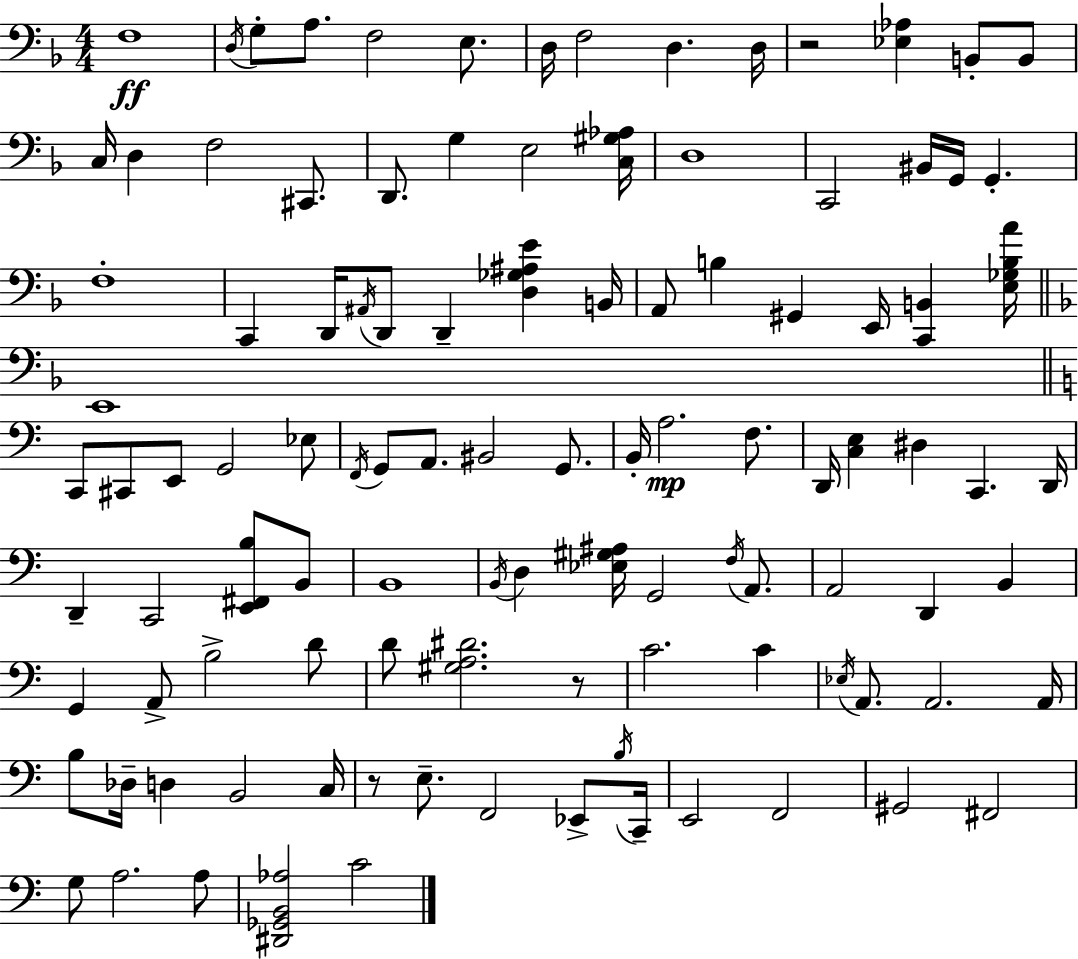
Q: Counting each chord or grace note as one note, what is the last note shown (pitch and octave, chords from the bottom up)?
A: C4